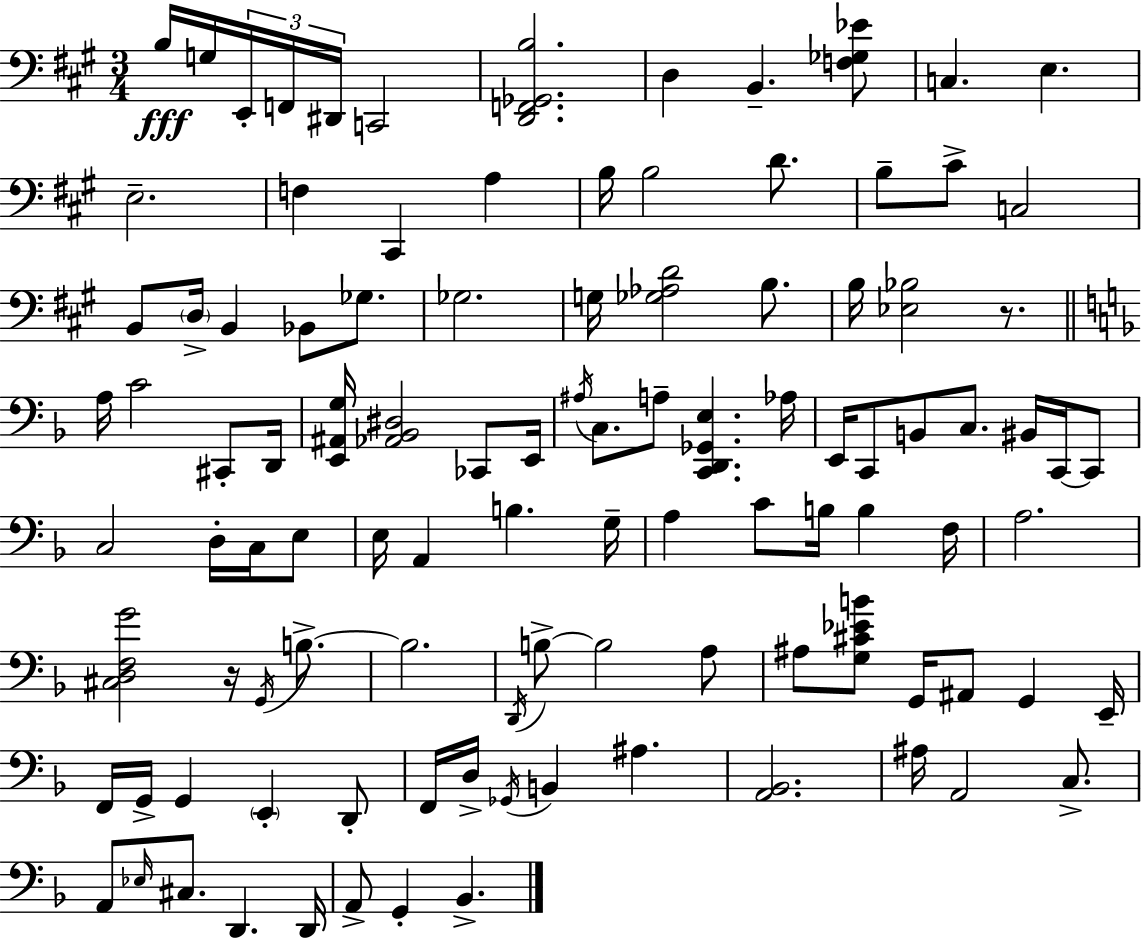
{
  \clef bass
  \numericTimeSignature
  \time 3/4
  \key a \major
  b16\fff g16 \tuplet 3/2 { e,16-. f,16 dis,16 } c,2 | <d, f, ges, b>2. | d4 b,4.-- <f ges ees'>8 | c4. e4. | \break e2.-- | f4 cis,4 a4 | b16 b2 d'8. | b8-- cis'8-> c2 | \break b,8 \parenthesize d16-> b,4 bes,8 ges8. | ges2. | g16 <ges aes d'>2 b8. | b16 <ees bes>2 r8. | \break \bar "||" \break \key d \minor a16 c'2 cis,8-. d,16 | <e, ais, g>16 <aes, bes, dis>2 ces,8 e,16 | \acciaccatura { ais16 } c8. a8-- <c, d, ges, e>4. aes16 | e,16 c,8 b,8 c8. bis,16 c,16~ c,8 | \break c2 d16-. c16 e8 | e16 a,4 b4. g16-- | a4 c'8 b16 b4 f16 | a2. | \break <cis d f g'>2 r16 \acciaccatura { g,16 } b8.->~ | b2. | \acciaccatura { d,16 } b8->~ b2 a8 | ais8 <g cis' ees' b'>8 g,16 ais,8 g,4 e,16-- | \break f,16 g,16-> g,4 \parenthesize e,4-. d,8-. | f,16 d16-> \acciaccatura { ges,16 } b,4 ais4. | <a, bes,>2. | ais16 a,2 c8.-> | \break a,8 \grace { ees16 } cis8. d,4. d,16 | a,8-> g,4-. bes,4.-> | \bar "|."
}